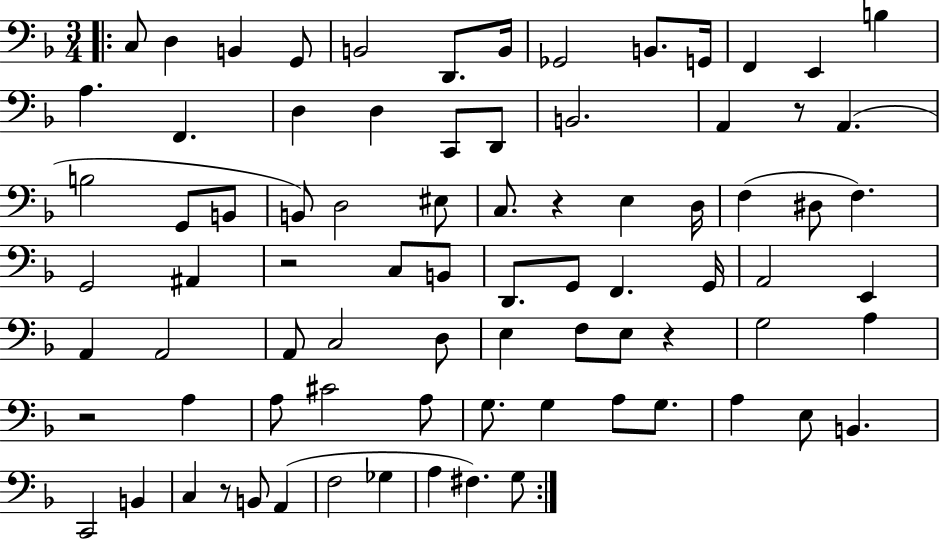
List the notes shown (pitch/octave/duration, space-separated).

C3/e D3/q B2/q G2/e B2/h D2/e. B2/s Gb2/h B2/e. G2/s F2/q E2/q B3/q A3/q. F2/q. D3/q D3/q C2/e D2/e B2/h. A2/q R/e A2/q. B3/h G2/e B2/e B2/e D3/h E#3/e C3/e. R/q E3/q D3/s F3/q D#3/e F3/q. G2/h A#2/q R/h C3/e B2/e D2/e. G2/e F2/q. G2/s A2/h E2/q A2/q A2/h A2/e C3/h D3/e E3/q F3/e E3/e R/q G3/h A3/q R/h A3/q A3/e C#4/h A3/e G3/e. G3/q A3/e G3/e. A3/q E3/e B2/q. C2/h B2/q C3/q R/e B2/e A2/q F3/h Gb3/q A3/q F#3/q. G3/e